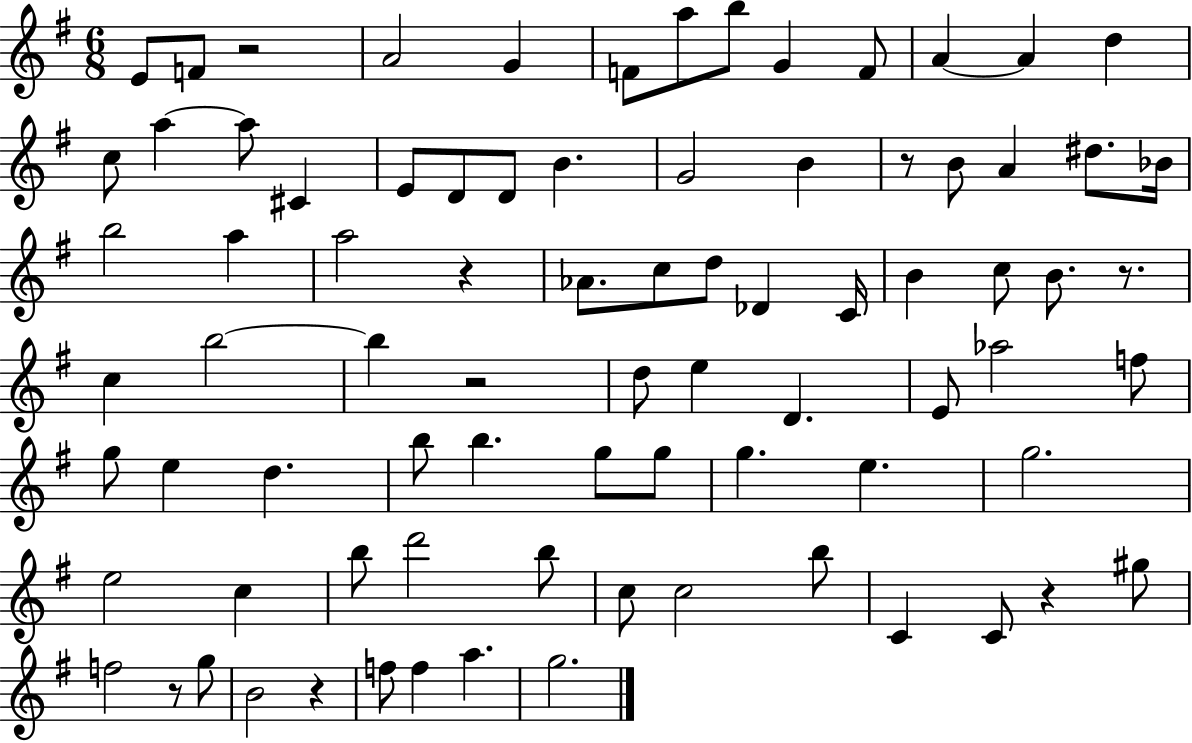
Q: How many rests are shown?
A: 8